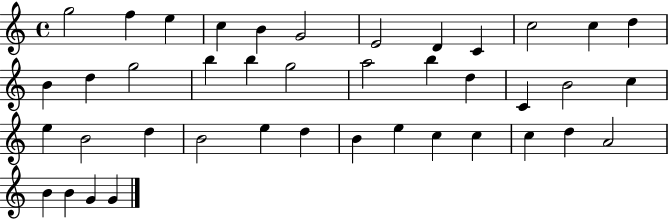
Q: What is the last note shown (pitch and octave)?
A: G4